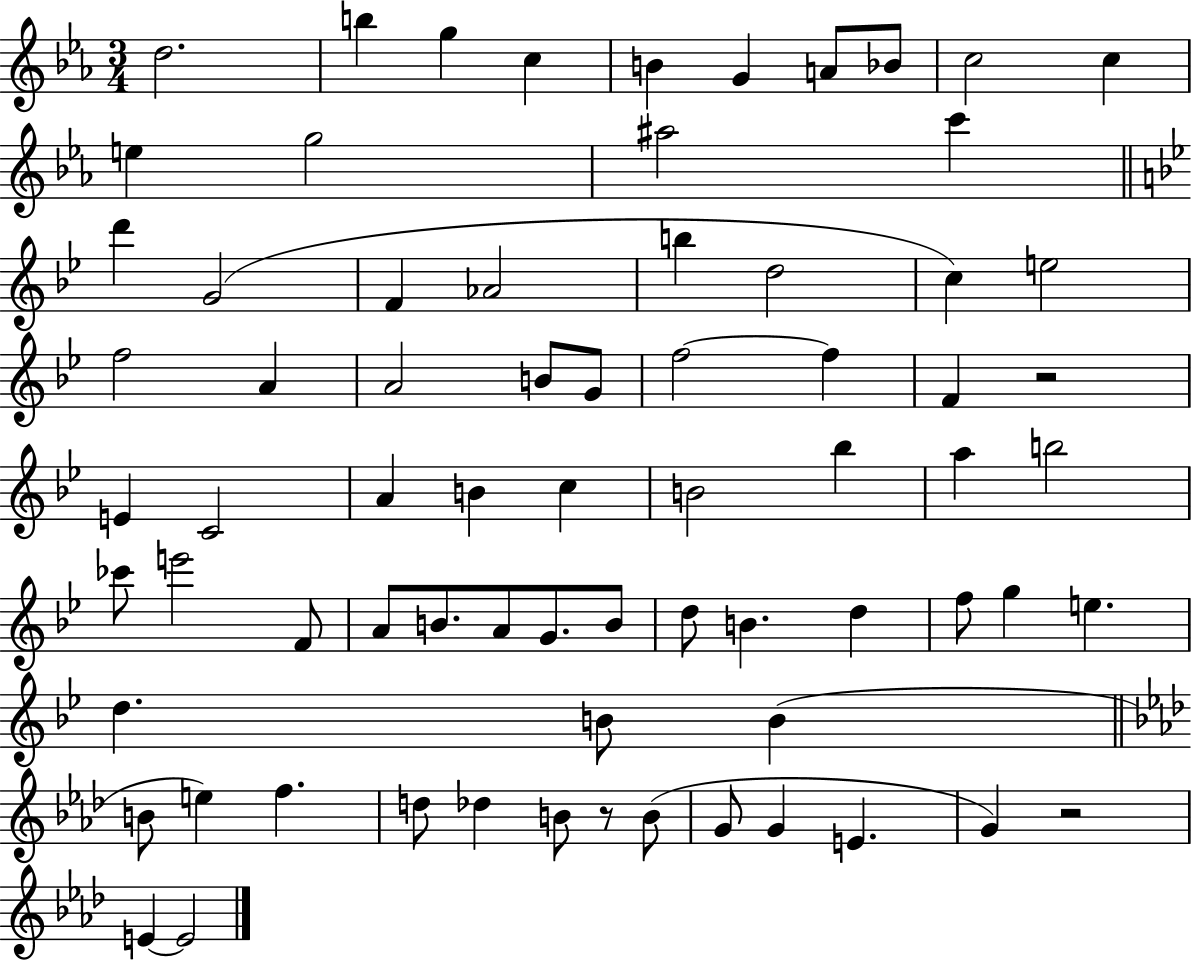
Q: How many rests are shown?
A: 3